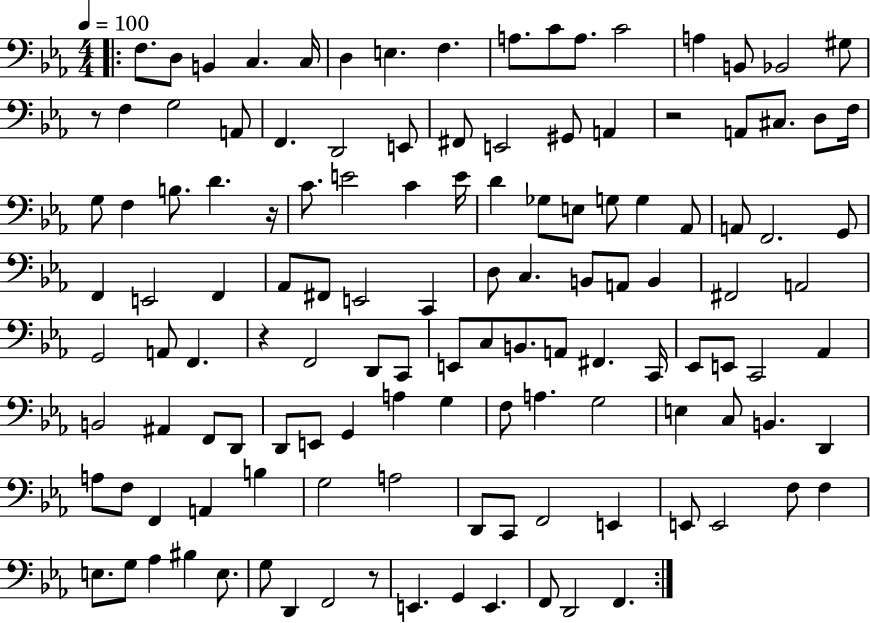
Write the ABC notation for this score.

X:1
T:
M:4/4
L:1/8
Q:1/4=100
K:Eb clef=bass
|: F,3/2 D, =B,,2 C,3 C,/2 | D,2 =E,3 F,3 | =A,3/2 C =A,3/2 C4 | =A,2 =B,, _B,,4 ^G, |
z F,2 G,4 =A,, | F,,3 D,,4 =E,, | ^F,, =E,,4 ^G,, =A,,2 | z4 =A,, ^C,3/2 D, F,/2 |
G, F,2 =B,3/2 D3 z/2 | C3/2 =E4 C2 =E/2 | D2 _G, =E, =G, =G,2 A,, | =A,, F,,6 G,, |
F,,2 =E,,4 F,,2 | A,, ^F,, =E,,4 C,,2 | D, C,3 =B,, =A,, =B,,2 | ^F,,4 =A,,4 |
G,,4 =A,, F,,3 | z2 F,,4 D,, C,, | =E,, C, =B,,3/2 =A,, ^F,,3 C,,/2 | E,, =E,, C,,4 A,,2 |
=B,,4 ^A,,2 F,, D,, | D,, =E,, G,,2 =A,2 G,2 | F, =A,3 G,4 | =E,2 C, =B,,3 D,,2 |
=A, F, F,,2 =A,,2 =B,2 | G,4 =A,4 | D,, C,, F,,4 =E,,2 | =E,, =E,,4 F, F,2 |
=E,3/2 G, A,2 ^B,2 =E,3/2 | G, D,,2 F,,4 z | =E,,3 G,,2 =E,,3 | F,, D,,4 F,,3 :|